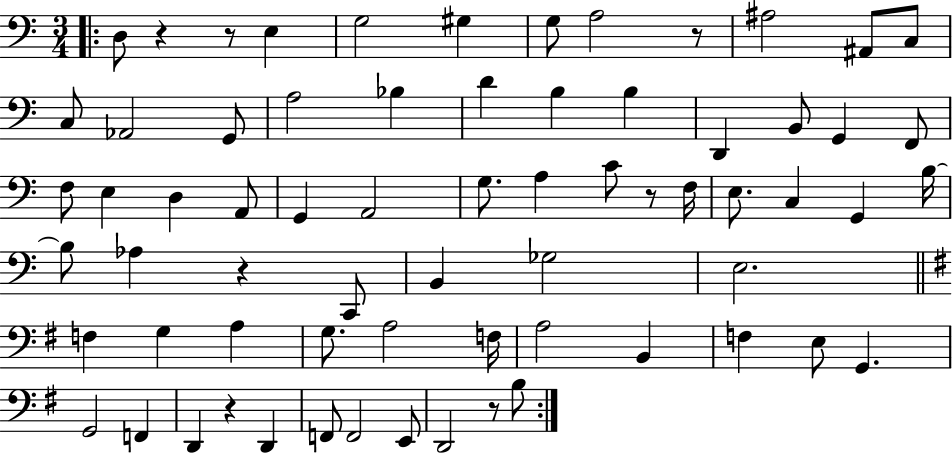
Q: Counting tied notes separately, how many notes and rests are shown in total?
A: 68